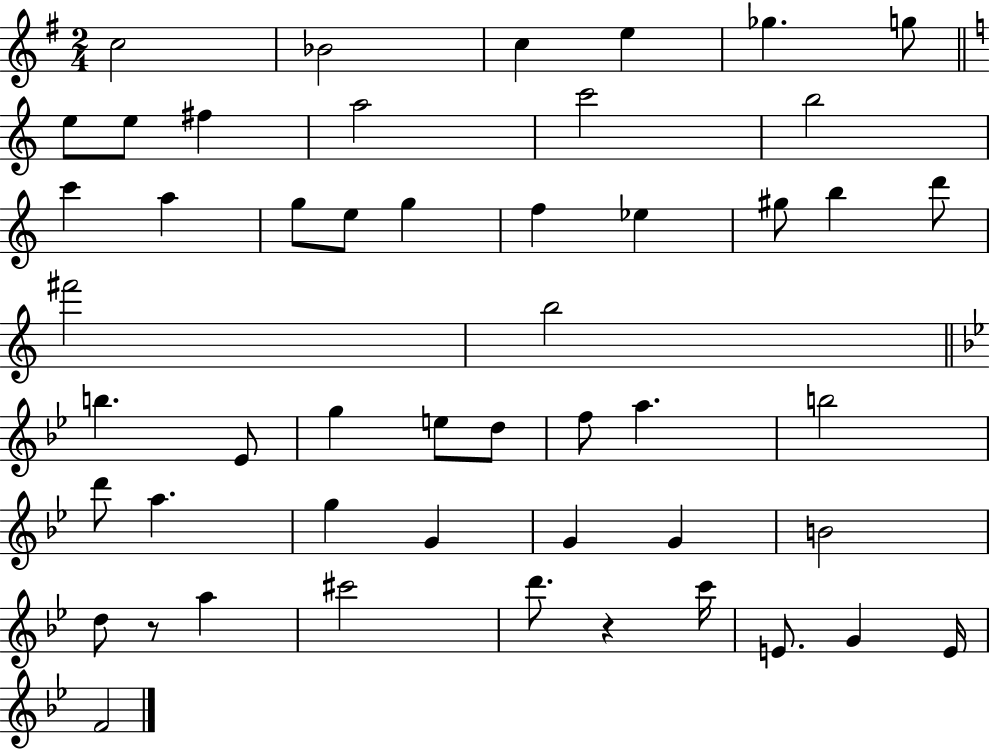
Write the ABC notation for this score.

X:1
T:
M:2/4
L:1/8
K:G
c4 | _B4 | c2 e2 | _g3 =g ||
K:Am
e e ^f2 | a4 | c'4 | b4 |
c'2 a2 | g e g2 | f2 _e2 | ^g b2 d' |
^f'4 | b4 ||
K:Gm
=b3 E | g2 =e d | f a3 | =b4 |
d' a3 | g2 G2 | G2 G2 | =B4 |
d z a2 | ^c'4 | d'3/2 z2 c'/2 | =E3/2 G2 =E/2 |
F4 |]